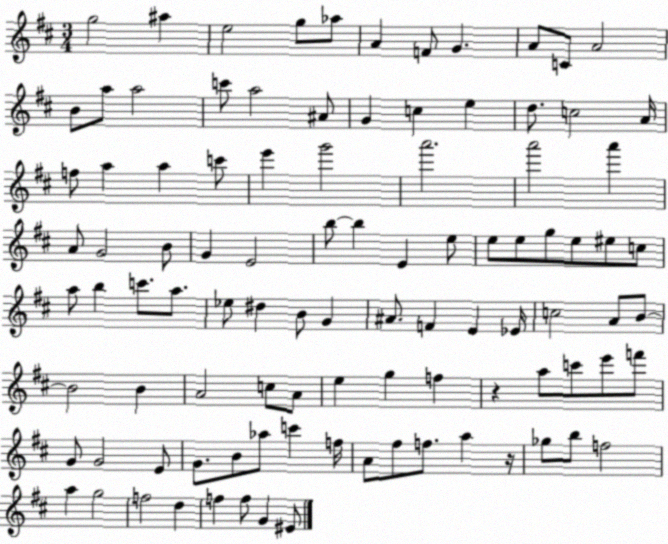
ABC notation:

X:1
T:
M:3/4
L:1/8
K:D
g4 ^a2 | e4 g _a | A2 =F G3 | A =C A4 |
B a a4 | =c' a4 ^A | G2 =c2 e2 | d3/2 =c4 A/2 |
=f a2 a2 =c' | e'2 g'4 | a'6 | a'4 a'2 |
A G4 B | G2 E4 | b- b2 E2 e | e e g e ^e =c |
a b2 =c'3/2 a3/2 | _e ^d2 B G2 | ^A3/2 =F2 E2 _E/2 | =c4 A B- |
B4 B2 | A4 =c A | e2 g2 =f2 | z2 a =c' e' =f' |
G G4 E | G3/2 B _a =c'2 =f/2 | A f =f3/2 a2 z/2 | _g b =f4 |
a2 g4 | =f4 d2 | =f2 =f G2 ^E |]